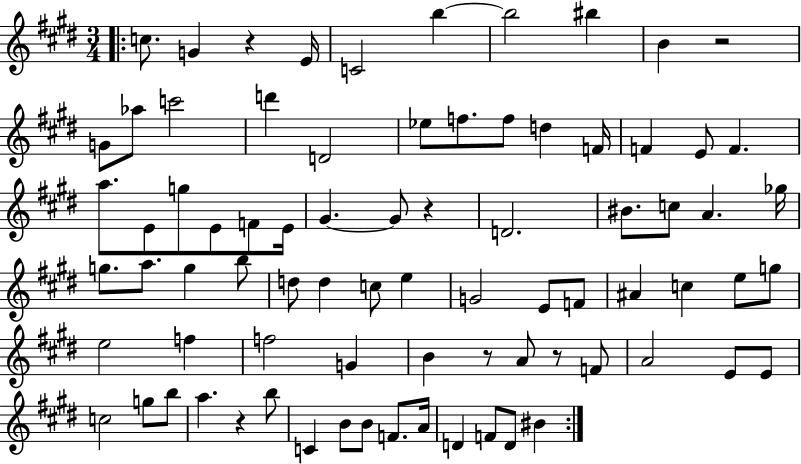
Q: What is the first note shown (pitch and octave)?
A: C5